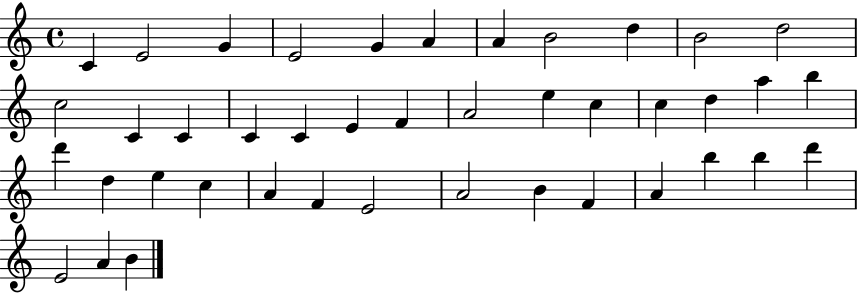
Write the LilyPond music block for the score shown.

{
  \clef treble
  \time 4/4
  \defaultTimeSignature
  \key c \major
  c'4 e'2 g'4 | e'2 g'4 a'4 | a'4 b'2 d''4 | b'2 d''2 | \break c''2 c'4 c'4 | c'4 c'4 e'4 f'4 | a'2 e''4 c''4 | c''4 d''4 a''4 b''4 | \break d'''4 d''4 e''4 c''4 | a'4 f'4 e'2 | a'2 b'4 f'4 | a'4 b''4 b''4 d'''4 | \break e'2 a'4 b'4 | \bar "|."
}